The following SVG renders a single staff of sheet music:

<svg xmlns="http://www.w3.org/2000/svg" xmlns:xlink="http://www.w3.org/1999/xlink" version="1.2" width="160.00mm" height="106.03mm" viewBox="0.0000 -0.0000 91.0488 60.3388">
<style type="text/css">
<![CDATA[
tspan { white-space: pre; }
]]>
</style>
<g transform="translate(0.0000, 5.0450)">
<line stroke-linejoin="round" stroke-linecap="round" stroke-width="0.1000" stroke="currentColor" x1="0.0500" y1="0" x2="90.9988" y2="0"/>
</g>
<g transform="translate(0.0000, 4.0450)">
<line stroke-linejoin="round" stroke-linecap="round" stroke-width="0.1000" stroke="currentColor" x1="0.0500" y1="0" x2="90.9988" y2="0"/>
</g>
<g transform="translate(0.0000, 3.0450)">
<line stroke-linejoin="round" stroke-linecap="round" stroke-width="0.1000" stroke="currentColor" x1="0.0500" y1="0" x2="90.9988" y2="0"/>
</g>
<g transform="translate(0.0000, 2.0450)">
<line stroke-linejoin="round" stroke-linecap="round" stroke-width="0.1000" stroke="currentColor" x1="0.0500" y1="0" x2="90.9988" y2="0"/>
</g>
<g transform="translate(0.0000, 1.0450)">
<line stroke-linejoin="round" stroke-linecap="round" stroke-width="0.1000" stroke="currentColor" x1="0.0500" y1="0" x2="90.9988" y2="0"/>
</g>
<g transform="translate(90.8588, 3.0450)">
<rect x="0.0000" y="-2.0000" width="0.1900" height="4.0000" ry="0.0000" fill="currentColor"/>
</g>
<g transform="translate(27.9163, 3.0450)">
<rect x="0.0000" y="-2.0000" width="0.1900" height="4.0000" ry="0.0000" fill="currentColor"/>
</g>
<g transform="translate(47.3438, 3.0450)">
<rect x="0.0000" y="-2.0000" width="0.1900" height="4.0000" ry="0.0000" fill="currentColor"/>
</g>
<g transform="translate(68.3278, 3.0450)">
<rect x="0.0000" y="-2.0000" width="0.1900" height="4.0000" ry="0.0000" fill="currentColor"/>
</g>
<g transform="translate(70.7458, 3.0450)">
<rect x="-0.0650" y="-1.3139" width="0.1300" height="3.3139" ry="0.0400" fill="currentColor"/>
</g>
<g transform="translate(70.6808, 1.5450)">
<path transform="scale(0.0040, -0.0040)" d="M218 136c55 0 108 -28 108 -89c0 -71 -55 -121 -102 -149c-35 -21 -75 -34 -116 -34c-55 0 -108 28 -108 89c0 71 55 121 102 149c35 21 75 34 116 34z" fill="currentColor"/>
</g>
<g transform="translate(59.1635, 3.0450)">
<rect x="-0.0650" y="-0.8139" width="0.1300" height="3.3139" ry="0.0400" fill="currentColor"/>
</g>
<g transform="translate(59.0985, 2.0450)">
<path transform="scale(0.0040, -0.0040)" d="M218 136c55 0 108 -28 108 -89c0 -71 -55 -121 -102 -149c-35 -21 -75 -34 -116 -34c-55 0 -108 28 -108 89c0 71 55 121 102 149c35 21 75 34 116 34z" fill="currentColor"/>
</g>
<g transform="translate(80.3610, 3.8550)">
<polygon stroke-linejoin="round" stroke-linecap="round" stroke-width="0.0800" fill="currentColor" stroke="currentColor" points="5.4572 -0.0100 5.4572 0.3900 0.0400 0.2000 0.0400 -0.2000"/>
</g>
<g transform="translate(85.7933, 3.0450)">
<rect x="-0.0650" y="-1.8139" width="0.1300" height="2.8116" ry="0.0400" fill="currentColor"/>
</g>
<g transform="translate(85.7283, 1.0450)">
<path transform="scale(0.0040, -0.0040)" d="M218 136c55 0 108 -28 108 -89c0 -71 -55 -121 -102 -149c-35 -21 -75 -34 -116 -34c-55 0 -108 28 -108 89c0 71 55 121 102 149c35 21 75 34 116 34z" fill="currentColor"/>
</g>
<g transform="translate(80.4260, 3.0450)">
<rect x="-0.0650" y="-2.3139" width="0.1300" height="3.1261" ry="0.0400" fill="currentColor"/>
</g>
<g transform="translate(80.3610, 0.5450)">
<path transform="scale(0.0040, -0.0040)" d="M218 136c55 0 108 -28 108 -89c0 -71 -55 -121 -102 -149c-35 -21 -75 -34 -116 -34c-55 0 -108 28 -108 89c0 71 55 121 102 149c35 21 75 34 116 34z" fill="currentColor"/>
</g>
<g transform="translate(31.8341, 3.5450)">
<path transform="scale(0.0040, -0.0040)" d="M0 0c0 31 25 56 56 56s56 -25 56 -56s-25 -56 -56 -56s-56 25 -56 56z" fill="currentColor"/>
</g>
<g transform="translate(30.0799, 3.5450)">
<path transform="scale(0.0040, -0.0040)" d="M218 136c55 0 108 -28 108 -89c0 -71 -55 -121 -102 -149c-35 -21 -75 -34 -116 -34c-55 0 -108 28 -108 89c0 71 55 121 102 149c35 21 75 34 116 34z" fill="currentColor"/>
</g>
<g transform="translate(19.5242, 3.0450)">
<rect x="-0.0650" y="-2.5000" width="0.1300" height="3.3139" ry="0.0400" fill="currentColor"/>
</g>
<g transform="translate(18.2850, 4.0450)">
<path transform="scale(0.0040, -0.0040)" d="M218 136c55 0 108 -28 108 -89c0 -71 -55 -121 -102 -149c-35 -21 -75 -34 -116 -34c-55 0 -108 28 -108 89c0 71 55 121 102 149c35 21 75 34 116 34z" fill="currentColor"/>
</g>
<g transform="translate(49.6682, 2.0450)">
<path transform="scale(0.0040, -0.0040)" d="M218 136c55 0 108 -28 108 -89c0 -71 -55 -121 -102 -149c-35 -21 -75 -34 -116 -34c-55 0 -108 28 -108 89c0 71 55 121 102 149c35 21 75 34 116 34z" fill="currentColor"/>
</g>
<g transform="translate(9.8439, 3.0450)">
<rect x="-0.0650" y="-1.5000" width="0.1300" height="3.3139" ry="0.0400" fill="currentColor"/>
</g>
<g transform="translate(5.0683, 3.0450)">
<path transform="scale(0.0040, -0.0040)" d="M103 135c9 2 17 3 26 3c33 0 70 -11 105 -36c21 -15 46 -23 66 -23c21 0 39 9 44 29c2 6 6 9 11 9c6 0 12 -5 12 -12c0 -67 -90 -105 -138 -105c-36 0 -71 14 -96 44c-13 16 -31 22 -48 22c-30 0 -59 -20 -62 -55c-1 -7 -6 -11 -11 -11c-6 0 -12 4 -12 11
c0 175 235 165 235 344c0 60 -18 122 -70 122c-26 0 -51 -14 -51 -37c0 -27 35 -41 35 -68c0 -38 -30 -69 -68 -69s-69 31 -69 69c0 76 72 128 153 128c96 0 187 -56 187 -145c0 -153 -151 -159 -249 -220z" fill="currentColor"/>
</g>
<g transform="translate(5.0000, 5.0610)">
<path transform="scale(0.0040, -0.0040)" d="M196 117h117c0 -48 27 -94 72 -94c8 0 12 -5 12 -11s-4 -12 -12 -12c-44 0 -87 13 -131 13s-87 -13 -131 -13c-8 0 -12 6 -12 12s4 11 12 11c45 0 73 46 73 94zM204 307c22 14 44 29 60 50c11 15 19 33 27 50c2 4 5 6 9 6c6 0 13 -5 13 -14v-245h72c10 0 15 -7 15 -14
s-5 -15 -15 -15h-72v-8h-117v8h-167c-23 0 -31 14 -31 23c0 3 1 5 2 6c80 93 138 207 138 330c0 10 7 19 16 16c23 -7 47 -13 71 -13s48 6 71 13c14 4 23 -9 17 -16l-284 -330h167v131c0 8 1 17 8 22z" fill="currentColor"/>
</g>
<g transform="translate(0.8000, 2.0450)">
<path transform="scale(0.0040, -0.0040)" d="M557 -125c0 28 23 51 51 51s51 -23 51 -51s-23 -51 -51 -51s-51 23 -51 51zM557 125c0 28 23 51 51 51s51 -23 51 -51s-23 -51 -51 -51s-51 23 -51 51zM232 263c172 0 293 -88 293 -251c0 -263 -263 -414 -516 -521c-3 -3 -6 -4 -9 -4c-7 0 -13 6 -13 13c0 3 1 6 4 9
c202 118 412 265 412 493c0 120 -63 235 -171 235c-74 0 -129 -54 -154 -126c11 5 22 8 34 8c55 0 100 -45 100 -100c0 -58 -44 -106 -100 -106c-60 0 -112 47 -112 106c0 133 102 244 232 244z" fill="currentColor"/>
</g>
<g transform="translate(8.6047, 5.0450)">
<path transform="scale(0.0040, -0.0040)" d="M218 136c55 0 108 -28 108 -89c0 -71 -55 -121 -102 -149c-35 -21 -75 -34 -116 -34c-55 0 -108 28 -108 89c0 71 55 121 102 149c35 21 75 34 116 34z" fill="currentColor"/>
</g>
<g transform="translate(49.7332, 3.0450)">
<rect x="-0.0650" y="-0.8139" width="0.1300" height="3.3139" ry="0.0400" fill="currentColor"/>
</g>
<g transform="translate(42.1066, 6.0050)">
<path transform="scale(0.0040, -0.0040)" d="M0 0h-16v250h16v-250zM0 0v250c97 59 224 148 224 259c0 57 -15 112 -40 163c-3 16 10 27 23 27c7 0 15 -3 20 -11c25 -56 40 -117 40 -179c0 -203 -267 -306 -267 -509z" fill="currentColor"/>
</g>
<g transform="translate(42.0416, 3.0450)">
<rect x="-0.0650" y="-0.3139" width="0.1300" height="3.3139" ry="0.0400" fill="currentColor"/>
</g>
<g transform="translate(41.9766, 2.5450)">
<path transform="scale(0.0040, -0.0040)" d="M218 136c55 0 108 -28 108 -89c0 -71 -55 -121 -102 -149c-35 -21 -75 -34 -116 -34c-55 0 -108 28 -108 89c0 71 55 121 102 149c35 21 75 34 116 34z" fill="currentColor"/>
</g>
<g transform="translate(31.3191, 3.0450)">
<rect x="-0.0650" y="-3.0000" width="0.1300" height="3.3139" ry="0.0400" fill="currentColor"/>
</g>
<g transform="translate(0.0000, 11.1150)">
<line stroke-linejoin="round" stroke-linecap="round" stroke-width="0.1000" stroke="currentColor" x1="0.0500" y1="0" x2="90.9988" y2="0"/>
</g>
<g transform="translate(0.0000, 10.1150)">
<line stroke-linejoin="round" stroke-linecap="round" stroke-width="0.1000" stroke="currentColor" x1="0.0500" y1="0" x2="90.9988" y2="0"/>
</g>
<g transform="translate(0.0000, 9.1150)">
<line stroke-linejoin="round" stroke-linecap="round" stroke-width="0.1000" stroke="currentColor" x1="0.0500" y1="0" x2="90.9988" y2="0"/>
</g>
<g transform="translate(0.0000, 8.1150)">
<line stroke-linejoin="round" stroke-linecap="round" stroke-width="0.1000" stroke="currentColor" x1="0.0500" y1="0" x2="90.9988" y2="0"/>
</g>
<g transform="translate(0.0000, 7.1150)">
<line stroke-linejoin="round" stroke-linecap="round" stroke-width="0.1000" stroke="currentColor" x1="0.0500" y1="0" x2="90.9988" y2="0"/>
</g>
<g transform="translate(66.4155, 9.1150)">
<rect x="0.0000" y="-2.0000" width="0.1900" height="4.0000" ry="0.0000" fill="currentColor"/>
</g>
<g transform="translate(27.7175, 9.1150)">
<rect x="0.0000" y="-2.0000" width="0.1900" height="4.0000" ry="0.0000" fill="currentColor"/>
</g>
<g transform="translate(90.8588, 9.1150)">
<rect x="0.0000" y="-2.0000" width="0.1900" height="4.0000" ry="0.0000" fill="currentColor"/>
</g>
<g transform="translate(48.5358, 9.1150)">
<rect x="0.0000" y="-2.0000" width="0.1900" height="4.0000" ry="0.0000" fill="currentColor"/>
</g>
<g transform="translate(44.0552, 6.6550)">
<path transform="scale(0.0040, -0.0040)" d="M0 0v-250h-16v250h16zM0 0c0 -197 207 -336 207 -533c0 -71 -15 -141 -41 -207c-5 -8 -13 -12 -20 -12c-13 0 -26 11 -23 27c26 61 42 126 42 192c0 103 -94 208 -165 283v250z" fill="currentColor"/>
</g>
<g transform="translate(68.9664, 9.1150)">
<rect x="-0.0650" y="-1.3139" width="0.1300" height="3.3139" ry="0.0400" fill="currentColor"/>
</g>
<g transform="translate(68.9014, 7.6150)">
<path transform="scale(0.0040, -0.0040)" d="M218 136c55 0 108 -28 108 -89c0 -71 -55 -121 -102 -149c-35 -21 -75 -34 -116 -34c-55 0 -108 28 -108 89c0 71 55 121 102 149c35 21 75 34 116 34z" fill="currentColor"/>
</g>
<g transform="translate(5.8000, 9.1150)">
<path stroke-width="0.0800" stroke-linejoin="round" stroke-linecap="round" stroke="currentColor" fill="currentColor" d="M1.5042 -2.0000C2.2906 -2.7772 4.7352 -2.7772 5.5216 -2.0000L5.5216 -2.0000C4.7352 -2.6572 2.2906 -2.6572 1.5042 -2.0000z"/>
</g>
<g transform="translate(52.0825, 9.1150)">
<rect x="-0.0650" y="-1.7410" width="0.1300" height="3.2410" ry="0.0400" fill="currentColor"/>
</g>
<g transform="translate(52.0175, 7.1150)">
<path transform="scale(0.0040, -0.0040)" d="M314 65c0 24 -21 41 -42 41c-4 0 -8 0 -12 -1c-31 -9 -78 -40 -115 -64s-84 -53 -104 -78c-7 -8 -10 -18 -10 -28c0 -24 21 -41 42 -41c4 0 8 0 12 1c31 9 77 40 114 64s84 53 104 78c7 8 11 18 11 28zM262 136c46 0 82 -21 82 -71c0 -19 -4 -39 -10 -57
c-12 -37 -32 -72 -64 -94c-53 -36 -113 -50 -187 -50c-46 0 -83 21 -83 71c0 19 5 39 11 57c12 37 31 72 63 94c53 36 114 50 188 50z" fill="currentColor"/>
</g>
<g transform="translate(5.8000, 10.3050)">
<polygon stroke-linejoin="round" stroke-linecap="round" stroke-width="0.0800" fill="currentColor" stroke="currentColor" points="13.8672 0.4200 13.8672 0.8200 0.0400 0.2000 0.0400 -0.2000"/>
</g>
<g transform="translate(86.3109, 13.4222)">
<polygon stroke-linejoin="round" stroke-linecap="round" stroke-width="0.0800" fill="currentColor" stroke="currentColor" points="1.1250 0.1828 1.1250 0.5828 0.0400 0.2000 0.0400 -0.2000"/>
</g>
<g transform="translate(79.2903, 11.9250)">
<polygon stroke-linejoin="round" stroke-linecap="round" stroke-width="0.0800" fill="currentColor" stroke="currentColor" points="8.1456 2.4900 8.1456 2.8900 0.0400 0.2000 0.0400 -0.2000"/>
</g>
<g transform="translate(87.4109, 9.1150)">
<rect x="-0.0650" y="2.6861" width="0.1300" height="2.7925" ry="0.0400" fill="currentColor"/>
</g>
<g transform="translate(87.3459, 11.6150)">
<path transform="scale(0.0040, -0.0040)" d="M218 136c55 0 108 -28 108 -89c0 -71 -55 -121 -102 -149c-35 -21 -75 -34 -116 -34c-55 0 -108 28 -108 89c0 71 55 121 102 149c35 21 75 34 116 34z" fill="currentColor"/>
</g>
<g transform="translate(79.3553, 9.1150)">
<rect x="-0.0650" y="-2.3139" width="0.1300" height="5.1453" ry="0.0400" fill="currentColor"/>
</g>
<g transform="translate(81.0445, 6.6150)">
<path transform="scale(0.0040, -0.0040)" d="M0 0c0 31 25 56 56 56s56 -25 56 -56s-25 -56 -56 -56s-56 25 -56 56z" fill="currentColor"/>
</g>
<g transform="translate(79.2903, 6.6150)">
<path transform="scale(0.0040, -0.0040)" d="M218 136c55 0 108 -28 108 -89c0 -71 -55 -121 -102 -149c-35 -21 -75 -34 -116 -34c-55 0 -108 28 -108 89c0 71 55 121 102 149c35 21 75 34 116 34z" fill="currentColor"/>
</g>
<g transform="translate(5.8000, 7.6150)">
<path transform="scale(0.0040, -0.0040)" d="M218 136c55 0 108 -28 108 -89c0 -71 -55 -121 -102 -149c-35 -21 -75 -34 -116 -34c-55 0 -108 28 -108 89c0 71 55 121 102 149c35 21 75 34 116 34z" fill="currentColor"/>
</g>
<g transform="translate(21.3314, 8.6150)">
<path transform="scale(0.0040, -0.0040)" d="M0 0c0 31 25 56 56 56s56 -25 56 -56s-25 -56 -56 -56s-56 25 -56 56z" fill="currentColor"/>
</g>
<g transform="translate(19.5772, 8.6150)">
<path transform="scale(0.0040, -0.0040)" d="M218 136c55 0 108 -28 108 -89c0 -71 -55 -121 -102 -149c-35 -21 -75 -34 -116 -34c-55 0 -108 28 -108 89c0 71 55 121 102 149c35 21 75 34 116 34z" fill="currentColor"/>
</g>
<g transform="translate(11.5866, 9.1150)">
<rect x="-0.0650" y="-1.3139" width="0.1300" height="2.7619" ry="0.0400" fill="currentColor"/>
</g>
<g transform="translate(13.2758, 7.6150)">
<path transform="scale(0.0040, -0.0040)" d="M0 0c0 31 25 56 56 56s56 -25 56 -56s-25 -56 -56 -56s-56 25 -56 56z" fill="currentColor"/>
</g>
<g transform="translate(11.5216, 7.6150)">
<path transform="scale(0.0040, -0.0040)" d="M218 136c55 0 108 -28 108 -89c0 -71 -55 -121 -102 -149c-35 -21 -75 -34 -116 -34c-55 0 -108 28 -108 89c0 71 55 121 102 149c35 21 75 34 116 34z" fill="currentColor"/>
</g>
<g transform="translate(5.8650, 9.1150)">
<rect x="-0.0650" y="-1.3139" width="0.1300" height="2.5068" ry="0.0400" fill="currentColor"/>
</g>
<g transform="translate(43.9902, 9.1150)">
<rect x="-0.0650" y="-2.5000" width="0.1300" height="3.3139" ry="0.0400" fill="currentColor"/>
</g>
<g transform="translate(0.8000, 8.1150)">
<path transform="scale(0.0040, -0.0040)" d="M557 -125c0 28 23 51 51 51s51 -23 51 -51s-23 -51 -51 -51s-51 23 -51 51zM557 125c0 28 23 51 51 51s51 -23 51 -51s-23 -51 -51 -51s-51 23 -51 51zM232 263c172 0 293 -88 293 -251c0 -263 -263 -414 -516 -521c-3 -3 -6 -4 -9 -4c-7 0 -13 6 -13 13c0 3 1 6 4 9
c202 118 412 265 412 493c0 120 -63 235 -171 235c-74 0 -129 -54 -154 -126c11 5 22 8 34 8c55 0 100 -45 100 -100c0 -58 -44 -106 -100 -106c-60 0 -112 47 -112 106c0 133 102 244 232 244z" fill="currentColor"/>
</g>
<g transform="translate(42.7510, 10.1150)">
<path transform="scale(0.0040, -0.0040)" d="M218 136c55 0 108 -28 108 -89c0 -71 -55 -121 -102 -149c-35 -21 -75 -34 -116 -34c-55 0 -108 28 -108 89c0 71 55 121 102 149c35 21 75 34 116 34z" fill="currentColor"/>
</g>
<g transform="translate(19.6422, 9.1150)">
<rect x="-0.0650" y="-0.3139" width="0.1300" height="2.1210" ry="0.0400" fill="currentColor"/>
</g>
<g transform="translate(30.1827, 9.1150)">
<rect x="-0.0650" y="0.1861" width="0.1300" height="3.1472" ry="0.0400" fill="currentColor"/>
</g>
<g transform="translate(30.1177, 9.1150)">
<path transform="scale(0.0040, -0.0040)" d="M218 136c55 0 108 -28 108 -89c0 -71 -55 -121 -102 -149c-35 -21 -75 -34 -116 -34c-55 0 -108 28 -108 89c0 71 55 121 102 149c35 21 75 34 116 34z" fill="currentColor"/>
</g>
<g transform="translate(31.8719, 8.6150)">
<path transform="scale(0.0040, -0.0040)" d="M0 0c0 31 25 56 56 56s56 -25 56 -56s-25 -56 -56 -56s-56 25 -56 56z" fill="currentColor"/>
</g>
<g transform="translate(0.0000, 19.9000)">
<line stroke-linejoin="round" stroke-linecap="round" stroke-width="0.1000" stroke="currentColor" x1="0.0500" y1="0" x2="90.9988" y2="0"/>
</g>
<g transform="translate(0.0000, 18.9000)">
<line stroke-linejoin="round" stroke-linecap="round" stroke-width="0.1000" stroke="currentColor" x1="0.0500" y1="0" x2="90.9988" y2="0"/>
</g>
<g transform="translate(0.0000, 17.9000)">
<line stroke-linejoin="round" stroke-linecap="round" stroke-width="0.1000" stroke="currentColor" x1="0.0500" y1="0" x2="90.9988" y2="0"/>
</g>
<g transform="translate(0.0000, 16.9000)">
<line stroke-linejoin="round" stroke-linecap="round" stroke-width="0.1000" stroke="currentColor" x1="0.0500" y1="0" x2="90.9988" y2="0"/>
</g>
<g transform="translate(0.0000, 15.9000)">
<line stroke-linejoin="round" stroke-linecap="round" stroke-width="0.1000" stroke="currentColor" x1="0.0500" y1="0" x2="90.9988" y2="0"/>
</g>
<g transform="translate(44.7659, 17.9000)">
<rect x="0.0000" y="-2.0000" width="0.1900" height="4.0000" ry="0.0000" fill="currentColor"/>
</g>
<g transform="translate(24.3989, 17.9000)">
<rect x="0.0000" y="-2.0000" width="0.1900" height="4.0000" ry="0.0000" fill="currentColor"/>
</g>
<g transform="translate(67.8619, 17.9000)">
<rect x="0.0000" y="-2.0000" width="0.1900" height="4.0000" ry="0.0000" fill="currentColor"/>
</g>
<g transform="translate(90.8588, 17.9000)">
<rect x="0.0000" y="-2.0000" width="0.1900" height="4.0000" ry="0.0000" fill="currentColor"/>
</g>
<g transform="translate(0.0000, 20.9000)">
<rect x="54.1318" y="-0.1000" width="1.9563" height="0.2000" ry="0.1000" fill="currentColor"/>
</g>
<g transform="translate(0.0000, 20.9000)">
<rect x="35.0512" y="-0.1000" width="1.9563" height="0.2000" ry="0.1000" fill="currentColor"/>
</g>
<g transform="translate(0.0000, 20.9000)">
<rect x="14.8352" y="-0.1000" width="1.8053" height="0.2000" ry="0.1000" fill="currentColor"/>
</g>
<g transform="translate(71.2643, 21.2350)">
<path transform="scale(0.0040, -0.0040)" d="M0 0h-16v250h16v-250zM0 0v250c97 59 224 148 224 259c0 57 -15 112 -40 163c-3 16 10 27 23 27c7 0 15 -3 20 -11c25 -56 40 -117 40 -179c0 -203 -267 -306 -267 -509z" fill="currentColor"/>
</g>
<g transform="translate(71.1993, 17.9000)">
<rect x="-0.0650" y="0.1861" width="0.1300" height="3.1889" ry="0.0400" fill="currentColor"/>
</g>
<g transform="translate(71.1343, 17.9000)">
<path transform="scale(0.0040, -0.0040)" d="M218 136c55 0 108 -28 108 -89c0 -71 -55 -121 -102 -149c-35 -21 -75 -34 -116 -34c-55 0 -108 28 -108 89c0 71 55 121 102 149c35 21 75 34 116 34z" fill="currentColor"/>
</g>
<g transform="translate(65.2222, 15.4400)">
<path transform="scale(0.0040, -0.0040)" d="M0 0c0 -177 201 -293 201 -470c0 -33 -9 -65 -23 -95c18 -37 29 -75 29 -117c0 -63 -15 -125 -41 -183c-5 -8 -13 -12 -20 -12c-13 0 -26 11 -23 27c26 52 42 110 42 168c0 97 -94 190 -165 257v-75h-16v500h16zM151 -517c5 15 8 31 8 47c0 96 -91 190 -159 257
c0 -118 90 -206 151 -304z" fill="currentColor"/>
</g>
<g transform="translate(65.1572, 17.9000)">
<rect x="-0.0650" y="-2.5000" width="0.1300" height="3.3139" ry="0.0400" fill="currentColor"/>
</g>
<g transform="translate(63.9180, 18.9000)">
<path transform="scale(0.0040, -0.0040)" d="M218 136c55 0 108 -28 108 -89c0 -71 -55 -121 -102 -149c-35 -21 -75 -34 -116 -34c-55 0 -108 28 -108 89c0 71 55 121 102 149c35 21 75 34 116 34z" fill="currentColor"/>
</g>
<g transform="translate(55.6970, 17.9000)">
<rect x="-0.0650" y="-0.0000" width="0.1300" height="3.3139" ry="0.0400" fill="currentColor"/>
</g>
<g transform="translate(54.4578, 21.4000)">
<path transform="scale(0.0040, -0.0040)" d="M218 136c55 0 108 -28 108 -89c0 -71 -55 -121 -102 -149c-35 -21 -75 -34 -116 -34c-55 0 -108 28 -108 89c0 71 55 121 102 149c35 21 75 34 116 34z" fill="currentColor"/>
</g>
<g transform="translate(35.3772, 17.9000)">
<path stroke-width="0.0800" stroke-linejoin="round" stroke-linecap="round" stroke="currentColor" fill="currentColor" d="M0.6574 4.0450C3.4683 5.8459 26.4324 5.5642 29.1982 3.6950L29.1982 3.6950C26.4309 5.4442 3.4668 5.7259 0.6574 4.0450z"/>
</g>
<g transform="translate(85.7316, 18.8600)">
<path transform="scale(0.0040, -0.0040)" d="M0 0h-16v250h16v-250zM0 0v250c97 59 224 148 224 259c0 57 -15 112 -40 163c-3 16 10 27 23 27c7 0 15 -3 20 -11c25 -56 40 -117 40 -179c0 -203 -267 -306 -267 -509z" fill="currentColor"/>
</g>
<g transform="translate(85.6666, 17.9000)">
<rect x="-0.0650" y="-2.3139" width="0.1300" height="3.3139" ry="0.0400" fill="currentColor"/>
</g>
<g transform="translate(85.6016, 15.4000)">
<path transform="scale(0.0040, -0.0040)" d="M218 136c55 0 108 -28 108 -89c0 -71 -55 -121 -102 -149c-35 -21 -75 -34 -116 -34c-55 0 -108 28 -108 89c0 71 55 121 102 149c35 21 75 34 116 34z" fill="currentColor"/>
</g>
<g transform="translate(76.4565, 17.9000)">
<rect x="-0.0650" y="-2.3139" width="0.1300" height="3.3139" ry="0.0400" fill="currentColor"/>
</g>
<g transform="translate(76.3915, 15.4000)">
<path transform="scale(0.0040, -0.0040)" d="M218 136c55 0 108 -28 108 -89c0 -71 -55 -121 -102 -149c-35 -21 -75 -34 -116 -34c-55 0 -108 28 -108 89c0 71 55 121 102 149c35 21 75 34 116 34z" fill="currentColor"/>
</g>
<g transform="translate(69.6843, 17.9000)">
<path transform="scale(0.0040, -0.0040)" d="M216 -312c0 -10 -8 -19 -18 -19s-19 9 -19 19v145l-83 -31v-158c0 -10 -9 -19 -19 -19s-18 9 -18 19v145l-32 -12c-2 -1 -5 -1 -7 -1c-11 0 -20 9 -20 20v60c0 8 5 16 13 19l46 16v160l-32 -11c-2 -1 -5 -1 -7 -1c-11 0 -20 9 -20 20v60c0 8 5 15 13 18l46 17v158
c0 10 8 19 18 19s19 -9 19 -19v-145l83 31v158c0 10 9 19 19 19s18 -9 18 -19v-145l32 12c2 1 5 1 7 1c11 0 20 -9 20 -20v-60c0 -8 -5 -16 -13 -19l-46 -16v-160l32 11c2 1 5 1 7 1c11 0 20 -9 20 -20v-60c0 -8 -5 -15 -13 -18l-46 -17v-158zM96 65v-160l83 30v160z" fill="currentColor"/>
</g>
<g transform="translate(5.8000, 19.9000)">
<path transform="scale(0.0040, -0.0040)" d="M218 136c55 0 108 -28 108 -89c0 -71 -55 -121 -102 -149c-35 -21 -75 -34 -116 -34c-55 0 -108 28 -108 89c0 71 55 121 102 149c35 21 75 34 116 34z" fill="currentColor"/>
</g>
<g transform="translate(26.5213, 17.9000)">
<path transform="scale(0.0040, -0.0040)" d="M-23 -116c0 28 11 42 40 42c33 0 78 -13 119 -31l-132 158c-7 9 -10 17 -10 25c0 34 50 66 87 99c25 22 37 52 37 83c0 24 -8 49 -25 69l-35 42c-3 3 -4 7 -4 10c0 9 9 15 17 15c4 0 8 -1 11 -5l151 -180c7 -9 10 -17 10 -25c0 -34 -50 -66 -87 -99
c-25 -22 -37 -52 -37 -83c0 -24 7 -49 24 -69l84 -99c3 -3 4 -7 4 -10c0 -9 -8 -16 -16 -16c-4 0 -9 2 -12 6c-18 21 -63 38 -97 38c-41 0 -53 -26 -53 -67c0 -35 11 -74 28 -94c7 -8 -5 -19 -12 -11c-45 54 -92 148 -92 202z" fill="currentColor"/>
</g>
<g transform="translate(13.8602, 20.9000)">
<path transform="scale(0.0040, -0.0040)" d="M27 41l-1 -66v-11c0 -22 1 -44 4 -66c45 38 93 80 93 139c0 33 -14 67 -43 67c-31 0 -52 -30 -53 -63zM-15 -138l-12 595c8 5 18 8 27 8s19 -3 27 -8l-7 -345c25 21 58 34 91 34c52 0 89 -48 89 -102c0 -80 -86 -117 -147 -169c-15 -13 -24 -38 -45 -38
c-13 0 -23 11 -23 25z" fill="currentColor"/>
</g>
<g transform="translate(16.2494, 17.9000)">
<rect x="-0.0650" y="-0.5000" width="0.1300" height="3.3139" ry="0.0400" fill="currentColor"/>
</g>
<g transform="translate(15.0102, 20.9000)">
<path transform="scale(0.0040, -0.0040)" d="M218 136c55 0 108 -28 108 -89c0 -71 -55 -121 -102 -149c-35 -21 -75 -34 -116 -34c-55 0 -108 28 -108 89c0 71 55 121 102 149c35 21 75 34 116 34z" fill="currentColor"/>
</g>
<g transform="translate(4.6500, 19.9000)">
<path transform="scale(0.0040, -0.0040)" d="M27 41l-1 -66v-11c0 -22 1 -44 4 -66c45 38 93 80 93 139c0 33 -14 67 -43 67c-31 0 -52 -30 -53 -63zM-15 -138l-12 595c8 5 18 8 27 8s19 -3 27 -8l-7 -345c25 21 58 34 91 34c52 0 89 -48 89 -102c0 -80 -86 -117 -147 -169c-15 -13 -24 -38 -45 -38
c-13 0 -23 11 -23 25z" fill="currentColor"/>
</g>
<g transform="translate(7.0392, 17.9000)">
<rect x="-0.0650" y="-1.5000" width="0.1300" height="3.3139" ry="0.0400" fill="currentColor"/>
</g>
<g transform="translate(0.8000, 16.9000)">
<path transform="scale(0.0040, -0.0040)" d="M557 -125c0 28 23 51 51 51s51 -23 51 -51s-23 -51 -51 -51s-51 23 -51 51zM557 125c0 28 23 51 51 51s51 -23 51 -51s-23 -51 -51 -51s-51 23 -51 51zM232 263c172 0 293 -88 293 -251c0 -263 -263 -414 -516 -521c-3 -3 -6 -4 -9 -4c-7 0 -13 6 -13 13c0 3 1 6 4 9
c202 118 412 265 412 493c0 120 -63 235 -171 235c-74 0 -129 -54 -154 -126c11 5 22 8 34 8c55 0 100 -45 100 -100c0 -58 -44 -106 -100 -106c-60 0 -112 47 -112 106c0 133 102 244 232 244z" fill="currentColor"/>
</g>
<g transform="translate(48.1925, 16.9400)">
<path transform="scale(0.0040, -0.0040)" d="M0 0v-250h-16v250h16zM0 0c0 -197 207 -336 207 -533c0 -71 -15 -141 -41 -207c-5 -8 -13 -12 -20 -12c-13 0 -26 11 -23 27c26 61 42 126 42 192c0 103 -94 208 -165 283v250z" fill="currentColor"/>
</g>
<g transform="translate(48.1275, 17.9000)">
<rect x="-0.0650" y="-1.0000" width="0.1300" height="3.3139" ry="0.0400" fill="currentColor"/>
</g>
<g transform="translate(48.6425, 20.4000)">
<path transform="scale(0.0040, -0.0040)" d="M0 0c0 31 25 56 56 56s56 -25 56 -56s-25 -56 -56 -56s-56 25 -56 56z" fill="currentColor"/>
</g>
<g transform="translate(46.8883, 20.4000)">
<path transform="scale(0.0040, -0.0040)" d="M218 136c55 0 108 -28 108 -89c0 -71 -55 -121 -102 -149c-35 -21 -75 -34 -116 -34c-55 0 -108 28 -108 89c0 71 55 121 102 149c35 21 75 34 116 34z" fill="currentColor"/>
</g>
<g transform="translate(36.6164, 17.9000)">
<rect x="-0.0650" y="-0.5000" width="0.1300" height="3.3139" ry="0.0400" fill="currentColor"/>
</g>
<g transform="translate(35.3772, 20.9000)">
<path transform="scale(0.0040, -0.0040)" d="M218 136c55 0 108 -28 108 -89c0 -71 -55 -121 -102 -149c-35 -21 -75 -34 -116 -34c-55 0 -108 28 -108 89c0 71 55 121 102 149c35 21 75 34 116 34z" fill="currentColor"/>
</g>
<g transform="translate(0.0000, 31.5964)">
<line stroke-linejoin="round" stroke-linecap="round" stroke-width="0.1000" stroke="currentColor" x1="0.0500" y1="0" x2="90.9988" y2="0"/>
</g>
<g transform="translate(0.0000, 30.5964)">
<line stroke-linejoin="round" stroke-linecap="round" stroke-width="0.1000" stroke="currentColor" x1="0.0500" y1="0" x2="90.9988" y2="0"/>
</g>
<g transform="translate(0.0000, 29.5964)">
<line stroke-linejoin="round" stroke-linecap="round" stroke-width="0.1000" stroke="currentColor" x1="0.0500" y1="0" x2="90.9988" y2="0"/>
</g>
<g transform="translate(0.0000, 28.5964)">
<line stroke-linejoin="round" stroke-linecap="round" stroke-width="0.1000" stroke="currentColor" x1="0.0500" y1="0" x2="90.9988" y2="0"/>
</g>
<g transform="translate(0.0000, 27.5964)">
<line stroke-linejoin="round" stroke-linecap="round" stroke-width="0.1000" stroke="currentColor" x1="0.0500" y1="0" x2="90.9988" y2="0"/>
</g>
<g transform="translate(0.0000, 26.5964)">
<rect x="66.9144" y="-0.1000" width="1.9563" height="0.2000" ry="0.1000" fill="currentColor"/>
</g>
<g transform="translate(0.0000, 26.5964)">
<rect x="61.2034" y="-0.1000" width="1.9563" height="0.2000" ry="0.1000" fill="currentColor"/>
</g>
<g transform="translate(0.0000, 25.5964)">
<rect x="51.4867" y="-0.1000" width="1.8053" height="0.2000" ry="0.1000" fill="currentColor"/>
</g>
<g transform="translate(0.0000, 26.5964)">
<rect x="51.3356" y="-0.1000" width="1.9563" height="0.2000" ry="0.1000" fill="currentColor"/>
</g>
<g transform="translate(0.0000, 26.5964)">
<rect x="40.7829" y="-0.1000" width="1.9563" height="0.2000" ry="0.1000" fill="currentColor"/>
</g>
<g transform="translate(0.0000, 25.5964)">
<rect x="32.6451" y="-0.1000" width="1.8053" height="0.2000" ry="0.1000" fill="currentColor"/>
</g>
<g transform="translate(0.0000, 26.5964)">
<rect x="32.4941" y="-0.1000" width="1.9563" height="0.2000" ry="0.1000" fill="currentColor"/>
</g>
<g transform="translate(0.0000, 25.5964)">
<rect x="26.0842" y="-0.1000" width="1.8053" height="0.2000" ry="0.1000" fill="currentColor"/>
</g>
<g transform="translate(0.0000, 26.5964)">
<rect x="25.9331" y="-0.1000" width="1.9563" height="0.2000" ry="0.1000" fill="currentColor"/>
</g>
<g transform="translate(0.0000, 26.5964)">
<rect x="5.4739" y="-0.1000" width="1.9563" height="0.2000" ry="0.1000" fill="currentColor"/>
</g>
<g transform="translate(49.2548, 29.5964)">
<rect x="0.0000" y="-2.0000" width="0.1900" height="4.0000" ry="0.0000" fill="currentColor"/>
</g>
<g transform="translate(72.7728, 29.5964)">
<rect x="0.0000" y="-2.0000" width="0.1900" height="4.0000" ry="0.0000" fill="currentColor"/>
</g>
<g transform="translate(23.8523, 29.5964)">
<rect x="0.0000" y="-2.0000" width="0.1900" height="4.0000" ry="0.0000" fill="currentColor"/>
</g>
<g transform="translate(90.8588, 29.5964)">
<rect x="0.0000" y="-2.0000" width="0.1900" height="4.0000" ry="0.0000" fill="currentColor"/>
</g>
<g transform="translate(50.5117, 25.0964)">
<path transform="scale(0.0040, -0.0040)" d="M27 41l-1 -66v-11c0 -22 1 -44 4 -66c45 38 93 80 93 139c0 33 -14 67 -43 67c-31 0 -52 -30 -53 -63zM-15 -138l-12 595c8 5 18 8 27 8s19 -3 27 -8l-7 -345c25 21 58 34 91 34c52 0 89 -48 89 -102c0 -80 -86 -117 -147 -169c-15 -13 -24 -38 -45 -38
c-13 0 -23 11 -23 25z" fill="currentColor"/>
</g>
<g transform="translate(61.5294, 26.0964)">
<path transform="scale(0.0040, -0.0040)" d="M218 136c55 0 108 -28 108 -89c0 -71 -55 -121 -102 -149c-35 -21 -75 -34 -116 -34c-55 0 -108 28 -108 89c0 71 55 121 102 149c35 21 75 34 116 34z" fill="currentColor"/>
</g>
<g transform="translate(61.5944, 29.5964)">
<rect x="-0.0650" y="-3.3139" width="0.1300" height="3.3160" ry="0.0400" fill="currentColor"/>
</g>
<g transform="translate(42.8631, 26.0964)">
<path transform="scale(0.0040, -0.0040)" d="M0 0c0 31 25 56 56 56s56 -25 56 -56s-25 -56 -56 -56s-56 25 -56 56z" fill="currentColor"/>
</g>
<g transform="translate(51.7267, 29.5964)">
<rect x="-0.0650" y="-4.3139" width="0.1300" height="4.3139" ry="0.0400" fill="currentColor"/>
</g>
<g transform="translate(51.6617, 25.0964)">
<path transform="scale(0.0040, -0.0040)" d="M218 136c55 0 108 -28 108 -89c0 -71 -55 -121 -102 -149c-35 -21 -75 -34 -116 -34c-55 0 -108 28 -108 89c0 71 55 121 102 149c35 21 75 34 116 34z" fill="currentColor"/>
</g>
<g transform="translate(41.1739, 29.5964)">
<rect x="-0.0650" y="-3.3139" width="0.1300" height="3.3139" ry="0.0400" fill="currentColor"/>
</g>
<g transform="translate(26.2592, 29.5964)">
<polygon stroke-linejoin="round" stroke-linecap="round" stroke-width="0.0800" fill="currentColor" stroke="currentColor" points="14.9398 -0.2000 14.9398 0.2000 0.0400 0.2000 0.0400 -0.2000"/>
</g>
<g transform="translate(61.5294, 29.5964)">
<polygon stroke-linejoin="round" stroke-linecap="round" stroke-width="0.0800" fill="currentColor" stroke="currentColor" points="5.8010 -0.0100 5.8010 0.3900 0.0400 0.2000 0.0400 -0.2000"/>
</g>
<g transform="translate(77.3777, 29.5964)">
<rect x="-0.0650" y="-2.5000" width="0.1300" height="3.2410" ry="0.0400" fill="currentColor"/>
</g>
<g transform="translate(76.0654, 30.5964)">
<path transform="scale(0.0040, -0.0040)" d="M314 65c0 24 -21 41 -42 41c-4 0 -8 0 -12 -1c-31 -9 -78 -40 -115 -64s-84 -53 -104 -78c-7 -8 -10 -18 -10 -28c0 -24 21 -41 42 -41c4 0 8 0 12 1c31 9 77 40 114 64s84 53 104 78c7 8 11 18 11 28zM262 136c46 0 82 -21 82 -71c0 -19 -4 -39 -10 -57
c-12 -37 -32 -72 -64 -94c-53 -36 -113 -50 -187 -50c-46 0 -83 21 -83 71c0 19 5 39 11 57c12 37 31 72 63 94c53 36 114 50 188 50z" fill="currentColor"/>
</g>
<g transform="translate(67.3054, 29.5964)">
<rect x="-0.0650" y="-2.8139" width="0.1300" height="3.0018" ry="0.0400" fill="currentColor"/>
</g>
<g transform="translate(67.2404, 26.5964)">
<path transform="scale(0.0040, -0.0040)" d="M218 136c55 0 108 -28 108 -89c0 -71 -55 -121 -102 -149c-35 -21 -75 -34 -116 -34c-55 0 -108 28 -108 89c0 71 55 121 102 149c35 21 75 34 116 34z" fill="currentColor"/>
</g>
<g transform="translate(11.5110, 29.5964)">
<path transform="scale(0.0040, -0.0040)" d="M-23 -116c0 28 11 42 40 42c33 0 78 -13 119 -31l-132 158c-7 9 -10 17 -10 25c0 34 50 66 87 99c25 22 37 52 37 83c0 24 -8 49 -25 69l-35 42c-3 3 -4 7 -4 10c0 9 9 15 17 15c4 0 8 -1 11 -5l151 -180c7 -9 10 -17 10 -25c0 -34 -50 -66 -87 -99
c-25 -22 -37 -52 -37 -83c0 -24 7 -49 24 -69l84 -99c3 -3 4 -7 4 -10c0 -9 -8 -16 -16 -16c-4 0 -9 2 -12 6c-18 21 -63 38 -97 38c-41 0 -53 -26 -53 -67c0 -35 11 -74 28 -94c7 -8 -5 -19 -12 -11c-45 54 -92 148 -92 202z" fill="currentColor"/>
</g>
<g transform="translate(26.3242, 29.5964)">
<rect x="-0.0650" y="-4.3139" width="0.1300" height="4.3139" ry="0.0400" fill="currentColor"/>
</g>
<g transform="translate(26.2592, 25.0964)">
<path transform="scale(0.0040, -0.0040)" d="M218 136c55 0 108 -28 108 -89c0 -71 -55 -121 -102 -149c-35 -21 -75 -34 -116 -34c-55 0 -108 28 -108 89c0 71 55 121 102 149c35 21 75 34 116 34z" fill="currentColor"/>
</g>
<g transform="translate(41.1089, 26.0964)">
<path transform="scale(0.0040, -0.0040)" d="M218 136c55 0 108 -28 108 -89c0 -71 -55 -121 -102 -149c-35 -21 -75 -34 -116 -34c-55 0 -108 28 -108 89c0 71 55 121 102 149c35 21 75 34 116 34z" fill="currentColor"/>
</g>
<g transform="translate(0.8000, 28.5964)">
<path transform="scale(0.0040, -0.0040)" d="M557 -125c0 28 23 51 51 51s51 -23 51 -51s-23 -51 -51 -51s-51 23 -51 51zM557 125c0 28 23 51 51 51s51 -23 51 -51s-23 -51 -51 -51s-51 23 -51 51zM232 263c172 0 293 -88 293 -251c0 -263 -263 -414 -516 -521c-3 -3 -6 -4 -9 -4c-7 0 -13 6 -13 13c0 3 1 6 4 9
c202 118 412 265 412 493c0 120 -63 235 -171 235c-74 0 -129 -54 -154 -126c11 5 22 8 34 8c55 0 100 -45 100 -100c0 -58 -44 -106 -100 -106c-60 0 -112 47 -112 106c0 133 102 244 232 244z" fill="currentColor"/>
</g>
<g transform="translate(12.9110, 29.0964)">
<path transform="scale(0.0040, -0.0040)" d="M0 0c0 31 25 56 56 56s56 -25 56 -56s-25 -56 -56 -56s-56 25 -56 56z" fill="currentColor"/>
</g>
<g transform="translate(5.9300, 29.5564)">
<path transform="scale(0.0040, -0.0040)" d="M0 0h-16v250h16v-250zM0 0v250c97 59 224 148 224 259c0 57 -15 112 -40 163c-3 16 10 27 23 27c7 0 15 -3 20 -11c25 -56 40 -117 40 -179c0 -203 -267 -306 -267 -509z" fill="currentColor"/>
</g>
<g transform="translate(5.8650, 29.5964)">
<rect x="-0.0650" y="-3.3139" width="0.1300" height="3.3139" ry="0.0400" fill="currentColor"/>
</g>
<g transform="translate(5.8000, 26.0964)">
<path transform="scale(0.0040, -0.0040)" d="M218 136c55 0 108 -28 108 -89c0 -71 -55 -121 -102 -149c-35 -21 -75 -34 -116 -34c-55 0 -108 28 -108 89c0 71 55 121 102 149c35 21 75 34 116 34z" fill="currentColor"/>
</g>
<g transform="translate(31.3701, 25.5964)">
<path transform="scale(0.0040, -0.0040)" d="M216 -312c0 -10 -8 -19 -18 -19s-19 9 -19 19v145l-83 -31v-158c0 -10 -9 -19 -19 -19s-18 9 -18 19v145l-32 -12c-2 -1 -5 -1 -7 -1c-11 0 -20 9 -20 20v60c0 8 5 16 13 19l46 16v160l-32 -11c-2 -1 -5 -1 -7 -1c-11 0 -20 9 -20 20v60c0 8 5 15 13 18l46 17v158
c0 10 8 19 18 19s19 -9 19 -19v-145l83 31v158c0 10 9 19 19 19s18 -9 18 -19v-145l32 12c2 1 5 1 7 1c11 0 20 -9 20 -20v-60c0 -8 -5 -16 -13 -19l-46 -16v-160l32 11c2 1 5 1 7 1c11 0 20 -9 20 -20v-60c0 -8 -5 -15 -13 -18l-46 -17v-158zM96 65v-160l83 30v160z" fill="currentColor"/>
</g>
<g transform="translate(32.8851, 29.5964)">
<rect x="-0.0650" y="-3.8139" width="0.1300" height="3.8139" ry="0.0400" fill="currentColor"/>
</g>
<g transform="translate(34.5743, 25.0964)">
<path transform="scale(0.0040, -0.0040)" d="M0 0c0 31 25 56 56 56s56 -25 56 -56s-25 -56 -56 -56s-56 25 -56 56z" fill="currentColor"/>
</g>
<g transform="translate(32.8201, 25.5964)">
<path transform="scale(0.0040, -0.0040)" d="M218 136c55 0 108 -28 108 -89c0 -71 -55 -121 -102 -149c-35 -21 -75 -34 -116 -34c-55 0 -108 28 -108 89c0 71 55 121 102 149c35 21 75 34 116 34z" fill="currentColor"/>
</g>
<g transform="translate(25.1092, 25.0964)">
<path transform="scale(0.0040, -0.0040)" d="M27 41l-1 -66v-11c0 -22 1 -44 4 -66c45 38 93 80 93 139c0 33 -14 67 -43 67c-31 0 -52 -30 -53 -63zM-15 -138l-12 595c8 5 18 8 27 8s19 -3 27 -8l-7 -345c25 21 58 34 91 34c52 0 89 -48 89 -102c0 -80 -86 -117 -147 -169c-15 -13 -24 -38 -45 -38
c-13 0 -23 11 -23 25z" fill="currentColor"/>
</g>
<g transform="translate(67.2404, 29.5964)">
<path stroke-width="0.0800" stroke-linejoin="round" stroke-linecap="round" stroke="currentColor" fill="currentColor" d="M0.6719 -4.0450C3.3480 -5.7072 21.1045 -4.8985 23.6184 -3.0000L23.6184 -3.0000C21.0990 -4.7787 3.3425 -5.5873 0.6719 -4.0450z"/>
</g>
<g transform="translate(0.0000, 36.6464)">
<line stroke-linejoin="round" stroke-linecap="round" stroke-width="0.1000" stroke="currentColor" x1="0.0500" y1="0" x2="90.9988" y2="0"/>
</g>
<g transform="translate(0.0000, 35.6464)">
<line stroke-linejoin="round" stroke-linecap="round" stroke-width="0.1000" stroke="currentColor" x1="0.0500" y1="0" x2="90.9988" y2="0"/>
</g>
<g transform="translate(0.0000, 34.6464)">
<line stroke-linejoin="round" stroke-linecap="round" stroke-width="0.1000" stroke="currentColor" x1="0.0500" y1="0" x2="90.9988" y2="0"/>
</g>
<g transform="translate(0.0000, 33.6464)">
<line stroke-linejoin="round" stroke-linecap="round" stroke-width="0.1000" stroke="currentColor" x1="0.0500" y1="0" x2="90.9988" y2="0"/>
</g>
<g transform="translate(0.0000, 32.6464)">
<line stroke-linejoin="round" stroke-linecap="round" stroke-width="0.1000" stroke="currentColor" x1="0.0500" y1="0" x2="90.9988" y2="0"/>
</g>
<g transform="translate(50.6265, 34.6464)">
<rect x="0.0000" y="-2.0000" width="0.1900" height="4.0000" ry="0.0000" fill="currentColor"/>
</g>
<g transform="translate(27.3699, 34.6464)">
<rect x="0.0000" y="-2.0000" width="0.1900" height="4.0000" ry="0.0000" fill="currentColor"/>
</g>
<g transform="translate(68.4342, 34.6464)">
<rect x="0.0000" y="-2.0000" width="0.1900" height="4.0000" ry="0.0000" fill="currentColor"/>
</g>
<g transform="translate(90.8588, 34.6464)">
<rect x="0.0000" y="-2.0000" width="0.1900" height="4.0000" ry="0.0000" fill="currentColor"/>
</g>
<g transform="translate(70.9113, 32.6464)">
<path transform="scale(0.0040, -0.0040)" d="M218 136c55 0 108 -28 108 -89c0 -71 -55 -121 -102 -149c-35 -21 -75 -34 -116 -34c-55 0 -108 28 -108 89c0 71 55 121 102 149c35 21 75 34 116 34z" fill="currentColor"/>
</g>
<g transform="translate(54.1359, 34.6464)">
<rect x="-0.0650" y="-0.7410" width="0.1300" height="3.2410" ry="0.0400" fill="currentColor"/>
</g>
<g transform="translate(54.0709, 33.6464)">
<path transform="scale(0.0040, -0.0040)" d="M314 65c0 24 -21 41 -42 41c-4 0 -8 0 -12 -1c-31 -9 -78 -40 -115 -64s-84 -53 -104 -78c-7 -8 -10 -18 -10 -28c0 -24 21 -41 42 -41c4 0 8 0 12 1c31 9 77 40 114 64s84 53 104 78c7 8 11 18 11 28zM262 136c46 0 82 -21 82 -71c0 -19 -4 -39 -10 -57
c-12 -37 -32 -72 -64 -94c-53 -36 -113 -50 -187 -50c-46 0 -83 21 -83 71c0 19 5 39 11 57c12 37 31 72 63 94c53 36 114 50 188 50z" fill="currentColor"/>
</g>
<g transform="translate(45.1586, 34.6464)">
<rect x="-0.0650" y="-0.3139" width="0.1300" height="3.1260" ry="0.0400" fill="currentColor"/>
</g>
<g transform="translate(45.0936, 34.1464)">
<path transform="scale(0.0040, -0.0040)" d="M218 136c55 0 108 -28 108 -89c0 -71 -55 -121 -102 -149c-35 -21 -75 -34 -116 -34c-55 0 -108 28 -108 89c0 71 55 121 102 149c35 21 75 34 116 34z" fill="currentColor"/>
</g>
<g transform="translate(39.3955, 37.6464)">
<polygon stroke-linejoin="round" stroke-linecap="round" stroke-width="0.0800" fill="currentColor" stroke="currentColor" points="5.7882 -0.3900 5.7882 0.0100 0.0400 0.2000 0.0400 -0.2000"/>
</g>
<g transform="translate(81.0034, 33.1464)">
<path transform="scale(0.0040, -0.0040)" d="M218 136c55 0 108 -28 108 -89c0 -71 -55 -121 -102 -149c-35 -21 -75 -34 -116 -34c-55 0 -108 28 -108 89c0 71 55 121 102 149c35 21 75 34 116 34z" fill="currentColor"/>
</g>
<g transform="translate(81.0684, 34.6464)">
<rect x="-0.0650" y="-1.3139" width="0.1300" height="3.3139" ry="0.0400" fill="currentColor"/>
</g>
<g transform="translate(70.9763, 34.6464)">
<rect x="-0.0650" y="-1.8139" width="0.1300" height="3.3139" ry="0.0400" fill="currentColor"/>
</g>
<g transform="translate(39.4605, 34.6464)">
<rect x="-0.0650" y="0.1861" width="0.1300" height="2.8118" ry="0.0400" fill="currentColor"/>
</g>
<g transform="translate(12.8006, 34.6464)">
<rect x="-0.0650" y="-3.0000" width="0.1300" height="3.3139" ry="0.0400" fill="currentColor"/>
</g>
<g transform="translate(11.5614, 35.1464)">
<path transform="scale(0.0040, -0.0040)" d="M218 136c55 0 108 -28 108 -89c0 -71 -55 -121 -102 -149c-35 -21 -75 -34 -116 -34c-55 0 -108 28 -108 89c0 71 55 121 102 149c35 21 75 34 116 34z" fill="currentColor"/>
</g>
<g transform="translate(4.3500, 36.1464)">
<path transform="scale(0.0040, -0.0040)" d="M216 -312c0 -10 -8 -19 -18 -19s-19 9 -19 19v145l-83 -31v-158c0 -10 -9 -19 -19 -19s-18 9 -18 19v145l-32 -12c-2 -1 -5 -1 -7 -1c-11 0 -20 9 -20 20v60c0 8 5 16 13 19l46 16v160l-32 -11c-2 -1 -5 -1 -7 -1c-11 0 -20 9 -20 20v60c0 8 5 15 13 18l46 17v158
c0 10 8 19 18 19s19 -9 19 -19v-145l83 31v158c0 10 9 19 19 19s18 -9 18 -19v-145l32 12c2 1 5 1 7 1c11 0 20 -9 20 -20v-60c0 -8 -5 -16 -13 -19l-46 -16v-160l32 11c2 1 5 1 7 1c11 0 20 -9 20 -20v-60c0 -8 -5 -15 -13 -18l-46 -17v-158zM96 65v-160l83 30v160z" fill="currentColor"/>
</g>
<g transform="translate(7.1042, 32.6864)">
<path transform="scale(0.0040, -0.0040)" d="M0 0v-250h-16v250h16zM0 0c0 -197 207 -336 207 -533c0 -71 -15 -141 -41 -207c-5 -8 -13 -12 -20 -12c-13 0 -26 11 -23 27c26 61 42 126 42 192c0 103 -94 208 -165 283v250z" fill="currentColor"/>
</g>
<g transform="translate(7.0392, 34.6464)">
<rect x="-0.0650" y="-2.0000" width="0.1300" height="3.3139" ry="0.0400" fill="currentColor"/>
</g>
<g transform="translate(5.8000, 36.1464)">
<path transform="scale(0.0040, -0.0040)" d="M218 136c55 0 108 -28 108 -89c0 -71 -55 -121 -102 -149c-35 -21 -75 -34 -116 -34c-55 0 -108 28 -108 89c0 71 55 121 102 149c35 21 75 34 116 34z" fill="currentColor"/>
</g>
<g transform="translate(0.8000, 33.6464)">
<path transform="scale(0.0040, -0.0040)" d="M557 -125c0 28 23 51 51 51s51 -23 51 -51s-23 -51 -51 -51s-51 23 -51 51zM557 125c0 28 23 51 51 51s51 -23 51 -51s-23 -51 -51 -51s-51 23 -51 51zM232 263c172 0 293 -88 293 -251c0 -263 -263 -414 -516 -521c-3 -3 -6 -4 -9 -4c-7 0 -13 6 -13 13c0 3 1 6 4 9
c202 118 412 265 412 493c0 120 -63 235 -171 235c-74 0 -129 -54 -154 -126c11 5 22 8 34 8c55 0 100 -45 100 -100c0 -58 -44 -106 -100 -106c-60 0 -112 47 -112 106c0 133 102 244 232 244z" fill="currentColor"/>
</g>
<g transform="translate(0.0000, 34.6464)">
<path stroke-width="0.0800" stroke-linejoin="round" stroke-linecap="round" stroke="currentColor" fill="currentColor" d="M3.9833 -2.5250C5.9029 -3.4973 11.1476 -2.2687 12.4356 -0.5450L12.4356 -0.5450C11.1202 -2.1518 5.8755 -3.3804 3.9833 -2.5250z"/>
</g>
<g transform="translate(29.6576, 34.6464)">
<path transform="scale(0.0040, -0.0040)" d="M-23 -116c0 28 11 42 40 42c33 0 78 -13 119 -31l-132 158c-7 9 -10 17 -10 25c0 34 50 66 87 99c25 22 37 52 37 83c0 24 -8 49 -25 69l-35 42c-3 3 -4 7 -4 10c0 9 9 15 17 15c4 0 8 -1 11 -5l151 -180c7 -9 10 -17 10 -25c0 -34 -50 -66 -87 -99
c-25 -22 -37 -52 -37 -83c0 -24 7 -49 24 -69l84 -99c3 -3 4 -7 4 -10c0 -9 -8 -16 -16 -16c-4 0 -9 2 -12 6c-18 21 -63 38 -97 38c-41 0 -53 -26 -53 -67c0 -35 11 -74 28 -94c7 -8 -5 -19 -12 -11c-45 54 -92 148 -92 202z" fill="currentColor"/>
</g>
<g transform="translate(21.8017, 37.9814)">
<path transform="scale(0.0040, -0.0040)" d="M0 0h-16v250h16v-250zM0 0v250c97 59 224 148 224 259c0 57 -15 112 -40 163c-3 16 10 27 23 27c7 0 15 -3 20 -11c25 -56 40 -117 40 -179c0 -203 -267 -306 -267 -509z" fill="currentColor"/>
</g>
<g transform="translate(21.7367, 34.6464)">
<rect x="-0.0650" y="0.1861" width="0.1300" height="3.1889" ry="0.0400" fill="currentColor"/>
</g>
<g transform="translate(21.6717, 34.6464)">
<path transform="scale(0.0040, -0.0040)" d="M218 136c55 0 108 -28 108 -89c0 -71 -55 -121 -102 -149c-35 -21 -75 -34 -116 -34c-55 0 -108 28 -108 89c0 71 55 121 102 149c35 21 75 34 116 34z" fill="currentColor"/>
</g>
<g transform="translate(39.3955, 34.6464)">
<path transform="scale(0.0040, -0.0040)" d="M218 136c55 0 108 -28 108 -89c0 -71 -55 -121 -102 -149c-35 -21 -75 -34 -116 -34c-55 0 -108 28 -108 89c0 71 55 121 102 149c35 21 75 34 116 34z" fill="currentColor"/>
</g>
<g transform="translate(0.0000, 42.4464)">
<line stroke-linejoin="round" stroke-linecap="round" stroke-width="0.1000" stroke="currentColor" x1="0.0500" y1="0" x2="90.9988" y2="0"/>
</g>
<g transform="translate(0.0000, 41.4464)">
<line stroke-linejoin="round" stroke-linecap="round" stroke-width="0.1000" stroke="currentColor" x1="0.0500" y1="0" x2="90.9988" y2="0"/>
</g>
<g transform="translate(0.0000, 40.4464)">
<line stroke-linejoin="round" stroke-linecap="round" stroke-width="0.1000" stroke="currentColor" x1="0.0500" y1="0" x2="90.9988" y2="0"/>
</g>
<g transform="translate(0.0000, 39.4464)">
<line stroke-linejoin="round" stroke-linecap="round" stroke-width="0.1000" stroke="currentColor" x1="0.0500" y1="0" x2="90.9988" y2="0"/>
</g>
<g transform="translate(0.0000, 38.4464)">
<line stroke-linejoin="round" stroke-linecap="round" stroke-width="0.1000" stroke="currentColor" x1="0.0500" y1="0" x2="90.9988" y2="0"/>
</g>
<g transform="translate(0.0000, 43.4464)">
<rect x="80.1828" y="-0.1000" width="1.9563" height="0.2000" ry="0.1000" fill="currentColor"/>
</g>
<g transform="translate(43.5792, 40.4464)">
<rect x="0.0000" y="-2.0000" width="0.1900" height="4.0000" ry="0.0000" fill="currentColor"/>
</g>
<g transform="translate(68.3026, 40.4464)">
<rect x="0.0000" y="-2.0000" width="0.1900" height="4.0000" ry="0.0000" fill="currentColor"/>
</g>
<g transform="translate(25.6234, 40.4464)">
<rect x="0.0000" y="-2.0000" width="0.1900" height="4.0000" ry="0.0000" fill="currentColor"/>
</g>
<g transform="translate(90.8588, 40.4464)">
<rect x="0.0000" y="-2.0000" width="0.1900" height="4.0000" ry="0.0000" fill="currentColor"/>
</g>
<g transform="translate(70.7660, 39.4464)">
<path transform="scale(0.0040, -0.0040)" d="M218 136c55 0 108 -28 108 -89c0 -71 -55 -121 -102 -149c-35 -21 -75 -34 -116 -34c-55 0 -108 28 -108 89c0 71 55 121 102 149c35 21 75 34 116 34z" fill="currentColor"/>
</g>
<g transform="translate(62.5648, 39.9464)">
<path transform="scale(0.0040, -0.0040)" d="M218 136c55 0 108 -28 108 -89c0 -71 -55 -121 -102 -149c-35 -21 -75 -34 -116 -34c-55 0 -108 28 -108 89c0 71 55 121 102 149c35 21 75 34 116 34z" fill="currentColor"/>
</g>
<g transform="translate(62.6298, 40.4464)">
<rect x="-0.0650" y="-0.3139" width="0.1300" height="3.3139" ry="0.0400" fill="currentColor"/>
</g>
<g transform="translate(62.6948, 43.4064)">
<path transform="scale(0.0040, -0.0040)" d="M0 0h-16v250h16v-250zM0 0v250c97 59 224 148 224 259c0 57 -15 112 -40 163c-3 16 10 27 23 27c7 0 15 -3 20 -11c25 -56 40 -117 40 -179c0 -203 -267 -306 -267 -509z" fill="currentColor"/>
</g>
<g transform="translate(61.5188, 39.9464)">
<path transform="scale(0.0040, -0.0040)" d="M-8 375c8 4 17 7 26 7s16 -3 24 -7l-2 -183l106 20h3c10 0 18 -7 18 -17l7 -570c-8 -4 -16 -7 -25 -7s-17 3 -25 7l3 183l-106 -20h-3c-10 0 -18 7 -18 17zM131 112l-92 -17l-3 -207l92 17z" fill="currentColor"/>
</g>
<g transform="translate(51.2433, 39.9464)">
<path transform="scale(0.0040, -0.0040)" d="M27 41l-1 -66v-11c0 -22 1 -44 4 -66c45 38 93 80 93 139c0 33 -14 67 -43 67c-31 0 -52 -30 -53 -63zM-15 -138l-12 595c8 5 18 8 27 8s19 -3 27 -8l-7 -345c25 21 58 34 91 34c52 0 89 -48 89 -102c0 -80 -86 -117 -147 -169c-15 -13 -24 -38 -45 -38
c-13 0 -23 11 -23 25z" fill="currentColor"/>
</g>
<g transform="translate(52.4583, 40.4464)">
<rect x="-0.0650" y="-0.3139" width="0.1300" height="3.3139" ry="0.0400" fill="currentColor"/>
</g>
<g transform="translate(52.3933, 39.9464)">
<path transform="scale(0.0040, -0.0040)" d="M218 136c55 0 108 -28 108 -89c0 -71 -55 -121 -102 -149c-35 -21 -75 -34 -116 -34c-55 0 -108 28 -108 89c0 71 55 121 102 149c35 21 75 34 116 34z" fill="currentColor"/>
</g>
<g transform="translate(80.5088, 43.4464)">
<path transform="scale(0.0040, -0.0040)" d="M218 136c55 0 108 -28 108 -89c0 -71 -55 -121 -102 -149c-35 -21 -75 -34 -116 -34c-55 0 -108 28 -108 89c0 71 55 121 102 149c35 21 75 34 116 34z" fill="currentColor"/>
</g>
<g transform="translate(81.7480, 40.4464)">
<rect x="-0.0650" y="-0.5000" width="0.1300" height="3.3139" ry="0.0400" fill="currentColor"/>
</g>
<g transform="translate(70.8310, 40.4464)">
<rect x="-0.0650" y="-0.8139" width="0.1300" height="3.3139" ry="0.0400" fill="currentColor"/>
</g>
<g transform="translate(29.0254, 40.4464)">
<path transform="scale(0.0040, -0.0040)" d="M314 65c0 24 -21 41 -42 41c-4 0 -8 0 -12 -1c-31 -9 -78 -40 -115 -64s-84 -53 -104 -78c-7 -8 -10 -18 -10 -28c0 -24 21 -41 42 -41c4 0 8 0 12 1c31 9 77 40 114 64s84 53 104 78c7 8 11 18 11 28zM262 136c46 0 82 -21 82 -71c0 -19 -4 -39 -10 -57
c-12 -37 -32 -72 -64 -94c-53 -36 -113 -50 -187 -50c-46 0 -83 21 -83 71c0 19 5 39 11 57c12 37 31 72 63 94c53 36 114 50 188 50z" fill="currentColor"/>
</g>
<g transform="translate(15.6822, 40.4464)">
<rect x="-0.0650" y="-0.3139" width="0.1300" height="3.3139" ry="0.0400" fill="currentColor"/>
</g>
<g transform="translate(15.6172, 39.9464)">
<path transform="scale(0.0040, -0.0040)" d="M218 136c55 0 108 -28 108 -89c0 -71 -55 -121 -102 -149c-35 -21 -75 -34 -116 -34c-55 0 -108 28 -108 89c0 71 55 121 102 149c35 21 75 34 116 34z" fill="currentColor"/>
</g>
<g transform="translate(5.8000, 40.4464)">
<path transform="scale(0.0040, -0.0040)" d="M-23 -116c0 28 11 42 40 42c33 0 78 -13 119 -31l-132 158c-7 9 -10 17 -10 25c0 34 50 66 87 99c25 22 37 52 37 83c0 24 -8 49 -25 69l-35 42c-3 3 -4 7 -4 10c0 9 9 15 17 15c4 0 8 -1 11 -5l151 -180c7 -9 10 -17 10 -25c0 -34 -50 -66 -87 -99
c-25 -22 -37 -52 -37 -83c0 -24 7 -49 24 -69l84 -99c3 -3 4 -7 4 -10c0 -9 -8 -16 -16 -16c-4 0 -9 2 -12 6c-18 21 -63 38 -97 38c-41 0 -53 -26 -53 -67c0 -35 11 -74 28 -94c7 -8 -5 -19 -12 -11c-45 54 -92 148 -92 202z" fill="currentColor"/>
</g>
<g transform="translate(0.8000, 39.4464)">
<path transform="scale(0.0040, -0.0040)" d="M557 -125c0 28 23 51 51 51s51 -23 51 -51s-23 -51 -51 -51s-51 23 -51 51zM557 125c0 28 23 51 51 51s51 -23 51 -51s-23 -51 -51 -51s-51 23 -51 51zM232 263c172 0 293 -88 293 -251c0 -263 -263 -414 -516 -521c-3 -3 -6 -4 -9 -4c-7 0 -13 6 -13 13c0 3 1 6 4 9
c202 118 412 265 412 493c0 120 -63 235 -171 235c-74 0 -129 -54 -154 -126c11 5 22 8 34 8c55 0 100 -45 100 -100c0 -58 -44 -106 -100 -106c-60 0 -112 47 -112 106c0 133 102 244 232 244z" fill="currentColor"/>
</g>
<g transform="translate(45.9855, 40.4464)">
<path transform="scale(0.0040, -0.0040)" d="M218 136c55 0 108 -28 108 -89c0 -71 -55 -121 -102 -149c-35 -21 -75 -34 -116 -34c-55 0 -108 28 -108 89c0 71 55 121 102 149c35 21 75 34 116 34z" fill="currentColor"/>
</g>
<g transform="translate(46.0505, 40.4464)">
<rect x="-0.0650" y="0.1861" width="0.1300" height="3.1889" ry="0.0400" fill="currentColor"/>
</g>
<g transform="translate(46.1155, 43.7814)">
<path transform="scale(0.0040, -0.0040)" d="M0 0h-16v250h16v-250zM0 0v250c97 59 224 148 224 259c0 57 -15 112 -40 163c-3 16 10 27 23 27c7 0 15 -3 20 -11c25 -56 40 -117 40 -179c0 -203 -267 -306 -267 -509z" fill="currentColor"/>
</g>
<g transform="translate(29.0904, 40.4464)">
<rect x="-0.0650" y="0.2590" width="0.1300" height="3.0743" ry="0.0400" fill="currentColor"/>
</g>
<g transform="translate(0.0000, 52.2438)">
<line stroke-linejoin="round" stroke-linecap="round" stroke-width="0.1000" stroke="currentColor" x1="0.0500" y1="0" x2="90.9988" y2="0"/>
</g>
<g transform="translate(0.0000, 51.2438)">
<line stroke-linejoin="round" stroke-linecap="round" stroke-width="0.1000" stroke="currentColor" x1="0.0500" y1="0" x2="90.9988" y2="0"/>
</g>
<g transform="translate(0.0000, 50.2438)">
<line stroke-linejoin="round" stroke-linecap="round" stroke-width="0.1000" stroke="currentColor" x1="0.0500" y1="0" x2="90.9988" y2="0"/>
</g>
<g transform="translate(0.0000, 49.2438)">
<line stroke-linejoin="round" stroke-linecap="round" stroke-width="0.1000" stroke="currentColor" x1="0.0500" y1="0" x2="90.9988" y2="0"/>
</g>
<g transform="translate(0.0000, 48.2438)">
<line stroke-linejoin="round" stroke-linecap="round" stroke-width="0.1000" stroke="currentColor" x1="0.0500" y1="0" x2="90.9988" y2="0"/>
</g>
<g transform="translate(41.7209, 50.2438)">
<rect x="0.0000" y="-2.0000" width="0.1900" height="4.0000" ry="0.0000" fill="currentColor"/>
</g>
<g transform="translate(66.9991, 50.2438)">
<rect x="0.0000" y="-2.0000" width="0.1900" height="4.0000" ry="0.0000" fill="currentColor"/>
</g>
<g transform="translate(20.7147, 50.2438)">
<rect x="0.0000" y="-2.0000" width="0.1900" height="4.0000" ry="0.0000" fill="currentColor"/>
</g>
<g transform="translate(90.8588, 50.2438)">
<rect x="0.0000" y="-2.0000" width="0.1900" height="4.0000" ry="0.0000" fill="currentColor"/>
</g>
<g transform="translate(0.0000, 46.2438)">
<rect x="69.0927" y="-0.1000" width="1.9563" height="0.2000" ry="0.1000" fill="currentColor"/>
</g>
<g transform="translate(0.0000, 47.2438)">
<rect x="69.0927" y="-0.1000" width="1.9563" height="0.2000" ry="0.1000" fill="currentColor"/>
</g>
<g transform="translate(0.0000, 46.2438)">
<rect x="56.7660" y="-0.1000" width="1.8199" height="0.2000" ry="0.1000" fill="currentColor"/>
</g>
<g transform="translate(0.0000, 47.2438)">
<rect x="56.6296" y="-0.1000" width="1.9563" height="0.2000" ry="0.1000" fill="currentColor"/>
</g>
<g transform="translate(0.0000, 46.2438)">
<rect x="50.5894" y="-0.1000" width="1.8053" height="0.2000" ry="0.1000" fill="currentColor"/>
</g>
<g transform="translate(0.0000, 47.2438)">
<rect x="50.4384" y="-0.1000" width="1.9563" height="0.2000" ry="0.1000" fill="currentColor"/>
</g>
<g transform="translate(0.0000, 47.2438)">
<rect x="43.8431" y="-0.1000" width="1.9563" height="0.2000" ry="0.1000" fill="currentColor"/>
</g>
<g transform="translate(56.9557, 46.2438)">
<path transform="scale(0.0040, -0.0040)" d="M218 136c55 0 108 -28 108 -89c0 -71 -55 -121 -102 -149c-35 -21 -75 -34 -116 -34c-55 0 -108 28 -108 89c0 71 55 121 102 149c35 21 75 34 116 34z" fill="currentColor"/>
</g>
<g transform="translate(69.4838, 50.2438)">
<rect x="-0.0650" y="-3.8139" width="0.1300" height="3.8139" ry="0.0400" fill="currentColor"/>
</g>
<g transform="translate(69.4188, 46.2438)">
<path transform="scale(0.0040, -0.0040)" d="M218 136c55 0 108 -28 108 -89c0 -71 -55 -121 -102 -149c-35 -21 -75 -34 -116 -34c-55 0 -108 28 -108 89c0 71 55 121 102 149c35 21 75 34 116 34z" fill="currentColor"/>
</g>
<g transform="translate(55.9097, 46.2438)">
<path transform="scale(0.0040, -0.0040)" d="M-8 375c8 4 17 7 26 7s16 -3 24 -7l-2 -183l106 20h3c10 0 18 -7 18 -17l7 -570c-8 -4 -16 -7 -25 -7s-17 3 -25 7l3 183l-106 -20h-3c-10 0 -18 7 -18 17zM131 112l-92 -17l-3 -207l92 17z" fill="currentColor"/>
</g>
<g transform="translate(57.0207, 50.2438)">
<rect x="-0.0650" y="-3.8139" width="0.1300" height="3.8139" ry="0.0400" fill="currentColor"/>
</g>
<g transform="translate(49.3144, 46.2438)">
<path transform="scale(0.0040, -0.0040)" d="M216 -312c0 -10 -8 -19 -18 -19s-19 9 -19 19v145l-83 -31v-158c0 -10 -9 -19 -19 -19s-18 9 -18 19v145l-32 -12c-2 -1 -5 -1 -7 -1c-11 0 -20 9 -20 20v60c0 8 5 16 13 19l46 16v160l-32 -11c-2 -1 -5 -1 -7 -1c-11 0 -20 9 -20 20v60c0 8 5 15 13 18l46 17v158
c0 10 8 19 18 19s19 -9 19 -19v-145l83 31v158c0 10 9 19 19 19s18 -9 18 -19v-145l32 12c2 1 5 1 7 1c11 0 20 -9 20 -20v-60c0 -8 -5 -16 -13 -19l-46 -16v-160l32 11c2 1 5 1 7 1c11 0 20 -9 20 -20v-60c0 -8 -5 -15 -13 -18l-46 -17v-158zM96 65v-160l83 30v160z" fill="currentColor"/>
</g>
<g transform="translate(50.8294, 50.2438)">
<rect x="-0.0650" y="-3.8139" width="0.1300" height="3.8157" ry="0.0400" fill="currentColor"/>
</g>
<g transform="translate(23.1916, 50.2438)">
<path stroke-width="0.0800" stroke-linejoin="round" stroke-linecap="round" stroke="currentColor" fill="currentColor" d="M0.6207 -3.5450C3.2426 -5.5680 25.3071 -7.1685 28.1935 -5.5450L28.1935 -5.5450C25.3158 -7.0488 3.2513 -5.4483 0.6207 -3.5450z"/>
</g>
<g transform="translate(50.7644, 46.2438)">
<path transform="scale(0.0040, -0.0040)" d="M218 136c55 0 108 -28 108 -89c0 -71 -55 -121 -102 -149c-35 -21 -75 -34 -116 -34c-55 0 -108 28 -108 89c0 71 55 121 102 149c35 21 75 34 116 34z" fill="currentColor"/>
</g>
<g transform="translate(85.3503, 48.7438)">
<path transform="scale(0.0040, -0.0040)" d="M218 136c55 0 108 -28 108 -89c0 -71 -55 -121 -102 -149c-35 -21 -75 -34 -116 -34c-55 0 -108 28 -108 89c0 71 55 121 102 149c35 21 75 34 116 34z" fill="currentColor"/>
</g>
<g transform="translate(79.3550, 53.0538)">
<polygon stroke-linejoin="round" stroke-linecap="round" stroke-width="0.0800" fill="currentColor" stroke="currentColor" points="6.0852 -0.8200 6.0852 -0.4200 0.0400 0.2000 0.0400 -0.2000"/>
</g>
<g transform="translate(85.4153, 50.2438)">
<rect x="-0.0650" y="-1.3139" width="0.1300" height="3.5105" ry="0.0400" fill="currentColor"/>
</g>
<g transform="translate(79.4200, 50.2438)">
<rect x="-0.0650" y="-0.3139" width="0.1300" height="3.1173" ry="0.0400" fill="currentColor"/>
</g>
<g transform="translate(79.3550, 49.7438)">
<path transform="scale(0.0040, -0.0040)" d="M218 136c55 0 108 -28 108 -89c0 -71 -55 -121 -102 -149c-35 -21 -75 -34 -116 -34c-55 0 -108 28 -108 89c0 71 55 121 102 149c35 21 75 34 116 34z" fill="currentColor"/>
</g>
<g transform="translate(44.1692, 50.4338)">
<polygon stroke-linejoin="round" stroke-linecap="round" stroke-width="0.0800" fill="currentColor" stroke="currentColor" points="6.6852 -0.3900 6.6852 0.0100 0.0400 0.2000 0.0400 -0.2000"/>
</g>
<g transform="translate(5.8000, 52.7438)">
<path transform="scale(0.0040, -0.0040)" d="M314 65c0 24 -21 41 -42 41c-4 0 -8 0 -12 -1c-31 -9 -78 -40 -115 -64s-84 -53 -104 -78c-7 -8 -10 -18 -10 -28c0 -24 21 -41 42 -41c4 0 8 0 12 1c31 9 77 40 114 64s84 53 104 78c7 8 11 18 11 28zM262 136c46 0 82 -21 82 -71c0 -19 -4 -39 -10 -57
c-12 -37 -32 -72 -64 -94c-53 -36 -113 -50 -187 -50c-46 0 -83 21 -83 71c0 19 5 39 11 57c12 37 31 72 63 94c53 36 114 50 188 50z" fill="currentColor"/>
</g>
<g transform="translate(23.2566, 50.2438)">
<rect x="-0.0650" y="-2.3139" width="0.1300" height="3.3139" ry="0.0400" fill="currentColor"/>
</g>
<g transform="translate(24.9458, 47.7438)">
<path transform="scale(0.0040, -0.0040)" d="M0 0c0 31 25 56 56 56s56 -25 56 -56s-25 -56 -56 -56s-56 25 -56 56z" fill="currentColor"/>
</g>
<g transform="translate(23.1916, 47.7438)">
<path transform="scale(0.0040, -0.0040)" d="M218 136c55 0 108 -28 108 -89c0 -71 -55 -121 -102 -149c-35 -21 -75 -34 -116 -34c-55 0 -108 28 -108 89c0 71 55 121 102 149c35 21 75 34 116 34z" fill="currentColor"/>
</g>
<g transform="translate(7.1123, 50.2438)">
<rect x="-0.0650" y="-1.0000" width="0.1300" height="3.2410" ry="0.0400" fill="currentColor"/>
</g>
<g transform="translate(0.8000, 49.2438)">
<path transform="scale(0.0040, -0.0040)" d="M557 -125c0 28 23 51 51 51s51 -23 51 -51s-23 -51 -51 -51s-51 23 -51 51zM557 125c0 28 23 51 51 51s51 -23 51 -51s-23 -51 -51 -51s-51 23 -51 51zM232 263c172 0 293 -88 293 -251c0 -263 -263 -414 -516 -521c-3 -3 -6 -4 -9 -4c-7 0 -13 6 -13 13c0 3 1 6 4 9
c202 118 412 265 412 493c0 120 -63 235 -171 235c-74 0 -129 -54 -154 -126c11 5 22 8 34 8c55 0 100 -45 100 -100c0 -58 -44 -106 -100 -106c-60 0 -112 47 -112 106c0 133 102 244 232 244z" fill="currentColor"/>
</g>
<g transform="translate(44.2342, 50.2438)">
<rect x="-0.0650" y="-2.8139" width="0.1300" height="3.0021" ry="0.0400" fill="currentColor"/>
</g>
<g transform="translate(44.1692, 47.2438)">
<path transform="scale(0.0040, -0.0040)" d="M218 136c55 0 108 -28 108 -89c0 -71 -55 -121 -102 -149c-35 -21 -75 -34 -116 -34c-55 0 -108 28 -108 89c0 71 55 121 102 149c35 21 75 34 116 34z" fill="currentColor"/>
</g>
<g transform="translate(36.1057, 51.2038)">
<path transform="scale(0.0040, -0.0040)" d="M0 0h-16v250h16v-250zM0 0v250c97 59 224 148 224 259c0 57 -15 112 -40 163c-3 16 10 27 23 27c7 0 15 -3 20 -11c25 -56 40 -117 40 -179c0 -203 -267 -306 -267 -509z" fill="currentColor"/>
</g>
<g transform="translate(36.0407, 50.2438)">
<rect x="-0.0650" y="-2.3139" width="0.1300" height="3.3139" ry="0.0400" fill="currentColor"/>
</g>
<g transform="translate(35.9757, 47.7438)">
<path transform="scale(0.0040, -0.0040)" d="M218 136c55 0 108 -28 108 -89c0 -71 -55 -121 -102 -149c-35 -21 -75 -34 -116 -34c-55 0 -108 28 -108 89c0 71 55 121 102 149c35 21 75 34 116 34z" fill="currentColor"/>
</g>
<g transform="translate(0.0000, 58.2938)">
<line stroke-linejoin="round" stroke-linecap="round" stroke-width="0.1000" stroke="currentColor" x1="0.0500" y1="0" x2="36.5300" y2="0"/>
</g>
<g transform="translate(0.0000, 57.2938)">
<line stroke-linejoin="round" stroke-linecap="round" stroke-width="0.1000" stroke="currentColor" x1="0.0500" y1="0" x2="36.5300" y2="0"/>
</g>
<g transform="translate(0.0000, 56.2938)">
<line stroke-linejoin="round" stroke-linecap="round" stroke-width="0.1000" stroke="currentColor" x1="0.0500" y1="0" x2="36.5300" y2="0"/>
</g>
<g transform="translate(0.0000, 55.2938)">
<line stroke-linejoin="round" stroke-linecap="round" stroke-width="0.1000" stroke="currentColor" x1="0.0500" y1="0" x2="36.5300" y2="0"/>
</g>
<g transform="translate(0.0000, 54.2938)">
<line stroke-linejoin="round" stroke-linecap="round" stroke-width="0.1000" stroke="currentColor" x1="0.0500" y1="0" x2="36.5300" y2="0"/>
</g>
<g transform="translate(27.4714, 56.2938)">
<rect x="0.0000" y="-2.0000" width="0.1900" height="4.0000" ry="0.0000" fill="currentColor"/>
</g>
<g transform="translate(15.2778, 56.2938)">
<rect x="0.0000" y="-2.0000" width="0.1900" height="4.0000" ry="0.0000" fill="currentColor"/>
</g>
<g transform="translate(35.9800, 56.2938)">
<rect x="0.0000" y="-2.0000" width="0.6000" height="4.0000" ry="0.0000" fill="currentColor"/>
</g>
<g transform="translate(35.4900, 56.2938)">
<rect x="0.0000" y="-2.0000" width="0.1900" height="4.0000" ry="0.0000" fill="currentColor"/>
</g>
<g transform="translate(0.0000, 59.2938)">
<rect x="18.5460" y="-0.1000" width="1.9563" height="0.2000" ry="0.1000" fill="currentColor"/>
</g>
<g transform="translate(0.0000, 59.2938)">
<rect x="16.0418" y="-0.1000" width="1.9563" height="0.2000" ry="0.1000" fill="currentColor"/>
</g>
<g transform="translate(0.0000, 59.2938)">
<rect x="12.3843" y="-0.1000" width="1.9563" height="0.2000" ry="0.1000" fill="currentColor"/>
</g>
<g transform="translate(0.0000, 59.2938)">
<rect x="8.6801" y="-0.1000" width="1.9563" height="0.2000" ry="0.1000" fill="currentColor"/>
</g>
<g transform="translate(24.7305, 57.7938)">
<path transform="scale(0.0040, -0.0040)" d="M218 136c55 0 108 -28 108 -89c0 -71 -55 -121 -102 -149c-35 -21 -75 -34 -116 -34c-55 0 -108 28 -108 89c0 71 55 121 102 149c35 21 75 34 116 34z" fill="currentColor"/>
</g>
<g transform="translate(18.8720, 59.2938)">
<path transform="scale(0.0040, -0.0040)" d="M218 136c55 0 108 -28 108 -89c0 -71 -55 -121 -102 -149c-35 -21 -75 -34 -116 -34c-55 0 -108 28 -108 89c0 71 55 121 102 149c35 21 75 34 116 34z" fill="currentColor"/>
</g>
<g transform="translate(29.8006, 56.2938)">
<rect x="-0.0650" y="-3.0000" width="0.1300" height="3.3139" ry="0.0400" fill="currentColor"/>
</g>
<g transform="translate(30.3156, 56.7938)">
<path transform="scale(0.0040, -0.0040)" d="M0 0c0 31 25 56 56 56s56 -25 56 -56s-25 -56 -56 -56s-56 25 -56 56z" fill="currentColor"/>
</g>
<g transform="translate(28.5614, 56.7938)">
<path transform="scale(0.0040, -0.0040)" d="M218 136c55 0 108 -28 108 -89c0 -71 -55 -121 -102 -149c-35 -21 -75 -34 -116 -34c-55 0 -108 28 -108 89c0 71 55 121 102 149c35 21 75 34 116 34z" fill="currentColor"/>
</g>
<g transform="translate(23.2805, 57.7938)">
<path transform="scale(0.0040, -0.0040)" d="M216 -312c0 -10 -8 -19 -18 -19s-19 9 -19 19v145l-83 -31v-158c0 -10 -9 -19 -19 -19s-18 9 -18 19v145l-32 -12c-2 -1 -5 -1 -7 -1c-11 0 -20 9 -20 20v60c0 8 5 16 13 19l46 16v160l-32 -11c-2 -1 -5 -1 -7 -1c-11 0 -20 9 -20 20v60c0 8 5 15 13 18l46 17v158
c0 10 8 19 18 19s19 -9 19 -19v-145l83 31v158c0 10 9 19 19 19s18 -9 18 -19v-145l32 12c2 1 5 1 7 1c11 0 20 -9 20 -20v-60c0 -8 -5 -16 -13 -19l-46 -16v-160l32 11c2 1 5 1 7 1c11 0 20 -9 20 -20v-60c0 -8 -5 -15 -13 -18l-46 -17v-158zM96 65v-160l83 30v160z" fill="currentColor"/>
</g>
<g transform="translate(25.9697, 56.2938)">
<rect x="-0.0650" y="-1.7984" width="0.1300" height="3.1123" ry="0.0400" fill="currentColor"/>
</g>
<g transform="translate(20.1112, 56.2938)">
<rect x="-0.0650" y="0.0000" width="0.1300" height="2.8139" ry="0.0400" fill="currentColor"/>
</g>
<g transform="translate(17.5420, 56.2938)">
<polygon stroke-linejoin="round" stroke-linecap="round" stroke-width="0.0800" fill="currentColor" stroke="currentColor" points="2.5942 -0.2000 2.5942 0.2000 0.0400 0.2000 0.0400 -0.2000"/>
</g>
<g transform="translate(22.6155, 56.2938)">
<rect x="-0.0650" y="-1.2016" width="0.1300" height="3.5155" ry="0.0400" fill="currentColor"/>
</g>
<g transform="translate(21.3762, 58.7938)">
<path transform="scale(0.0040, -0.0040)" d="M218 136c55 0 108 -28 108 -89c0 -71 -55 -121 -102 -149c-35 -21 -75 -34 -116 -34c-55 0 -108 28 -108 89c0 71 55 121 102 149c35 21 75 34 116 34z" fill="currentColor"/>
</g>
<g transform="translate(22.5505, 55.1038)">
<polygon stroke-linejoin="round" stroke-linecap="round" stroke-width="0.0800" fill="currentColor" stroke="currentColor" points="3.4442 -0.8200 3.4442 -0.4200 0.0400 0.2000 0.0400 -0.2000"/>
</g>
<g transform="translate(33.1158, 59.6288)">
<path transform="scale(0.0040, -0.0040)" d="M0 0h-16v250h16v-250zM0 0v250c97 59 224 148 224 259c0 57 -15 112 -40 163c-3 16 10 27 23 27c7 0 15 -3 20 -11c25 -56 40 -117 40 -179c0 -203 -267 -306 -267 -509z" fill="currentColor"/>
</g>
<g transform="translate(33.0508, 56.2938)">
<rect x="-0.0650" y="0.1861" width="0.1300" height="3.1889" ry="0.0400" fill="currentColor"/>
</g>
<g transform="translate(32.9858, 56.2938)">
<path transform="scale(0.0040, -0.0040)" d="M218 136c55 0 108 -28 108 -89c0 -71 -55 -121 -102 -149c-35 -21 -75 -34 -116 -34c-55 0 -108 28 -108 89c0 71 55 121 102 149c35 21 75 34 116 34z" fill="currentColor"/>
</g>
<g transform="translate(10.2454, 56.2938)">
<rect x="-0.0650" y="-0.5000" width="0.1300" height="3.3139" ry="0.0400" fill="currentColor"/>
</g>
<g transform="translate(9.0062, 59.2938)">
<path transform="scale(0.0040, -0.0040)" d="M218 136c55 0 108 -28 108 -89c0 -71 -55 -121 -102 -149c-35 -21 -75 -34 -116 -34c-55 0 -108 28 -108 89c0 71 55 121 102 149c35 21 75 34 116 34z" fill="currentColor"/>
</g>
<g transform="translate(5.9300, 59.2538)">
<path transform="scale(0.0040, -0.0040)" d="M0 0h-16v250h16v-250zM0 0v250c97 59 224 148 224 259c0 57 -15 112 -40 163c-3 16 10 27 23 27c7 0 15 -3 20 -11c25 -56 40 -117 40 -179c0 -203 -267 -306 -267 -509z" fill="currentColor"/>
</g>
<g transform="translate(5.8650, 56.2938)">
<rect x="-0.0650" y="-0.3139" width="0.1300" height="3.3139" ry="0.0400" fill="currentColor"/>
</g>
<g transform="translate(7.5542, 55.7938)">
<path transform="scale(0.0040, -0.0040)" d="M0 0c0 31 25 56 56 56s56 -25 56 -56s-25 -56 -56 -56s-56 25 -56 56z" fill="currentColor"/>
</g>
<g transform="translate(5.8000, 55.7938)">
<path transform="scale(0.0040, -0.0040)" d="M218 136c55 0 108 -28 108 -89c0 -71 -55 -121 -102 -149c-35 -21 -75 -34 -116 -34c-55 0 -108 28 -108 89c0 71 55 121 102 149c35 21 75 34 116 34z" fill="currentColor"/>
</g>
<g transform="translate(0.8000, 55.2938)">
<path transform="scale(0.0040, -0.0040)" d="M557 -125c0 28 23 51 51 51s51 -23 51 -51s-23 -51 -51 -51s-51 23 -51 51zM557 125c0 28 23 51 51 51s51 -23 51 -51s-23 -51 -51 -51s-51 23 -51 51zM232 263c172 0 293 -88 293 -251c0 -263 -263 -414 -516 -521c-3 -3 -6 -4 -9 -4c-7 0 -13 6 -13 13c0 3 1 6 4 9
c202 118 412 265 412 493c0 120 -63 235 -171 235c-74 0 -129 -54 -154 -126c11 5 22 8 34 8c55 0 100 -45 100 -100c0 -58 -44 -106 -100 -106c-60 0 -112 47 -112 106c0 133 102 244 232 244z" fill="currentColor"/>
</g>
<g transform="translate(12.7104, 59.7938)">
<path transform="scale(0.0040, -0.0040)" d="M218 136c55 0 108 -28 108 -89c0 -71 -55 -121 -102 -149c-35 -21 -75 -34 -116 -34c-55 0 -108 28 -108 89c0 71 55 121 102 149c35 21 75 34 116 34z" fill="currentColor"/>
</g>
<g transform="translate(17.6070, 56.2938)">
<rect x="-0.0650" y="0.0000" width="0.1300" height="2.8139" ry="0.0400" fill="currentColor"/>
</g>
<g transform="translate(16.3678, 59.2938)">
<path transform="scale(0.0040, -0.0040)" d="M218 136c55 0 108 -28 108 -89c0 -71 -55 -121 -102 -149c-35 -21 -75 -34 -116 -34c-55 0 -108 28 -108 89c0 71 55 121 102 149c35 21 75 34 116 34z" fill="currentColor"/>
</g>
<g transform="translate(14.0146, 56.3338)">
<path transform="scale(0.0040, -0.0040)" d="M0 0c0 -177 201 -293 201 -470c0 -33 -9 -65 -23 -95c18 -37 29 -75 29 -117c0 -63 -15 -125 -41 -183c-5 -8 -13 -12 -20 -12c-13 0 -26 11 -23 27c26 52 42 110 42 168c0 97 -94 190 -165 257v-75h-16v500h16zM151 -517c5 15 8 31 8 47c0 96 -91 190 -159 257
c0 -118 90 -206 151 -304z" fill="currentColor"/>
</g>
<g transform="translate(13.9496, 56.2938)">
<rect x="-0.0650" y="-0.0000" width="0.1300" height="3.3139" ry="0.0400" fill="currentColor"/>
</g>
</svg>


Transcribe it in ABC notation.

X:1
T:
M:2/4
L:1/8
K:C clef=bass
G,,2 B,,2 | C,3 E, | F,2 F,2 | G,2 B, A, |
G,- G,3/2 E,3/2 | D,3 B,, | A,4 | G,2 B,3/2 F,,/2 |
_G,,2 _E,,2 | z2 (E,,2 | F,,3/2 D,,2 B,,/2) | ^D, B,2 B, |
D z3 | _F ^E3/2 D3/2 | _F2 D (C | B,,4 |
^A,, C,2) D, | z2 D, E, | F,4 | A,2 G,2 |
z2 E,2 | D,4 | D, _E,2 =E, | F,2 E,,2 |
F,,4 | (B,3 B, | C ^E) =E2 | E2 E, G, |
E,3/2 E,,2 D,,/2 | E,, E,, F,, ^A,, | C,3 D, |]